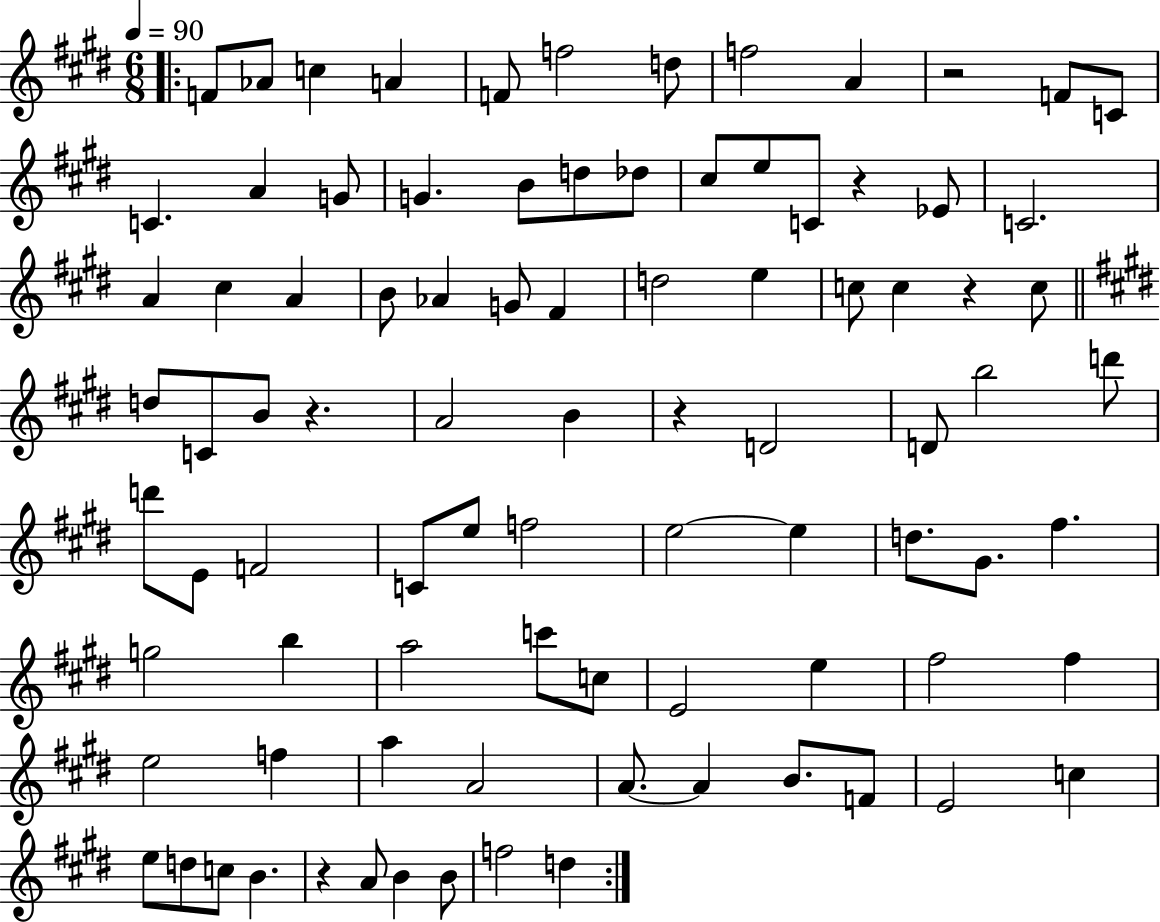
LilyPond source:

{
  \clef treble
  \numericTimeSignature
  \time 6/8
  \key e \major
  \tempo 4 = 90
  \repeat volta 2 { \bar ".|:" f'8 aes'8 c''4 a'4 | f'8 f''2 d''8 | f''2 a'4 | r2 f'8 c'8 | \break c'4. a'4 g'8 | g'4. b'8 d''8 des''8 | cis''8 e''8 c'8 r4 ees'8 | c'2. | \break a'4 cis''4 a'4 | b'8 aes'4 g'8 fis'4 | d''2 e''4 | c''8 c''4 r4 c''8 | \break \bar "||" \break \key e \major d''8 c'8 b'8 r4. | a'2 b'4 | r4 d'2 | d'8 b''2 d'''8 | \break d'''8 e'8 f'2 | c'8 e''8 f''2 | e''2~ e''4 | d''8. gis'8. fis''4. | \break g''2 b''4 | a''2 c'''8 c''8 | e'2 e''4 | fis''2 fis''4 | \break e''2 f''4 | a''4 a'2 | a'8.~ a'4 b'8. f'8 | e'2 c''4 | \break e''8 d''8 c''8 b'4. | r4 a'8 b'4 b'8 | f''2 d''4 | }
}